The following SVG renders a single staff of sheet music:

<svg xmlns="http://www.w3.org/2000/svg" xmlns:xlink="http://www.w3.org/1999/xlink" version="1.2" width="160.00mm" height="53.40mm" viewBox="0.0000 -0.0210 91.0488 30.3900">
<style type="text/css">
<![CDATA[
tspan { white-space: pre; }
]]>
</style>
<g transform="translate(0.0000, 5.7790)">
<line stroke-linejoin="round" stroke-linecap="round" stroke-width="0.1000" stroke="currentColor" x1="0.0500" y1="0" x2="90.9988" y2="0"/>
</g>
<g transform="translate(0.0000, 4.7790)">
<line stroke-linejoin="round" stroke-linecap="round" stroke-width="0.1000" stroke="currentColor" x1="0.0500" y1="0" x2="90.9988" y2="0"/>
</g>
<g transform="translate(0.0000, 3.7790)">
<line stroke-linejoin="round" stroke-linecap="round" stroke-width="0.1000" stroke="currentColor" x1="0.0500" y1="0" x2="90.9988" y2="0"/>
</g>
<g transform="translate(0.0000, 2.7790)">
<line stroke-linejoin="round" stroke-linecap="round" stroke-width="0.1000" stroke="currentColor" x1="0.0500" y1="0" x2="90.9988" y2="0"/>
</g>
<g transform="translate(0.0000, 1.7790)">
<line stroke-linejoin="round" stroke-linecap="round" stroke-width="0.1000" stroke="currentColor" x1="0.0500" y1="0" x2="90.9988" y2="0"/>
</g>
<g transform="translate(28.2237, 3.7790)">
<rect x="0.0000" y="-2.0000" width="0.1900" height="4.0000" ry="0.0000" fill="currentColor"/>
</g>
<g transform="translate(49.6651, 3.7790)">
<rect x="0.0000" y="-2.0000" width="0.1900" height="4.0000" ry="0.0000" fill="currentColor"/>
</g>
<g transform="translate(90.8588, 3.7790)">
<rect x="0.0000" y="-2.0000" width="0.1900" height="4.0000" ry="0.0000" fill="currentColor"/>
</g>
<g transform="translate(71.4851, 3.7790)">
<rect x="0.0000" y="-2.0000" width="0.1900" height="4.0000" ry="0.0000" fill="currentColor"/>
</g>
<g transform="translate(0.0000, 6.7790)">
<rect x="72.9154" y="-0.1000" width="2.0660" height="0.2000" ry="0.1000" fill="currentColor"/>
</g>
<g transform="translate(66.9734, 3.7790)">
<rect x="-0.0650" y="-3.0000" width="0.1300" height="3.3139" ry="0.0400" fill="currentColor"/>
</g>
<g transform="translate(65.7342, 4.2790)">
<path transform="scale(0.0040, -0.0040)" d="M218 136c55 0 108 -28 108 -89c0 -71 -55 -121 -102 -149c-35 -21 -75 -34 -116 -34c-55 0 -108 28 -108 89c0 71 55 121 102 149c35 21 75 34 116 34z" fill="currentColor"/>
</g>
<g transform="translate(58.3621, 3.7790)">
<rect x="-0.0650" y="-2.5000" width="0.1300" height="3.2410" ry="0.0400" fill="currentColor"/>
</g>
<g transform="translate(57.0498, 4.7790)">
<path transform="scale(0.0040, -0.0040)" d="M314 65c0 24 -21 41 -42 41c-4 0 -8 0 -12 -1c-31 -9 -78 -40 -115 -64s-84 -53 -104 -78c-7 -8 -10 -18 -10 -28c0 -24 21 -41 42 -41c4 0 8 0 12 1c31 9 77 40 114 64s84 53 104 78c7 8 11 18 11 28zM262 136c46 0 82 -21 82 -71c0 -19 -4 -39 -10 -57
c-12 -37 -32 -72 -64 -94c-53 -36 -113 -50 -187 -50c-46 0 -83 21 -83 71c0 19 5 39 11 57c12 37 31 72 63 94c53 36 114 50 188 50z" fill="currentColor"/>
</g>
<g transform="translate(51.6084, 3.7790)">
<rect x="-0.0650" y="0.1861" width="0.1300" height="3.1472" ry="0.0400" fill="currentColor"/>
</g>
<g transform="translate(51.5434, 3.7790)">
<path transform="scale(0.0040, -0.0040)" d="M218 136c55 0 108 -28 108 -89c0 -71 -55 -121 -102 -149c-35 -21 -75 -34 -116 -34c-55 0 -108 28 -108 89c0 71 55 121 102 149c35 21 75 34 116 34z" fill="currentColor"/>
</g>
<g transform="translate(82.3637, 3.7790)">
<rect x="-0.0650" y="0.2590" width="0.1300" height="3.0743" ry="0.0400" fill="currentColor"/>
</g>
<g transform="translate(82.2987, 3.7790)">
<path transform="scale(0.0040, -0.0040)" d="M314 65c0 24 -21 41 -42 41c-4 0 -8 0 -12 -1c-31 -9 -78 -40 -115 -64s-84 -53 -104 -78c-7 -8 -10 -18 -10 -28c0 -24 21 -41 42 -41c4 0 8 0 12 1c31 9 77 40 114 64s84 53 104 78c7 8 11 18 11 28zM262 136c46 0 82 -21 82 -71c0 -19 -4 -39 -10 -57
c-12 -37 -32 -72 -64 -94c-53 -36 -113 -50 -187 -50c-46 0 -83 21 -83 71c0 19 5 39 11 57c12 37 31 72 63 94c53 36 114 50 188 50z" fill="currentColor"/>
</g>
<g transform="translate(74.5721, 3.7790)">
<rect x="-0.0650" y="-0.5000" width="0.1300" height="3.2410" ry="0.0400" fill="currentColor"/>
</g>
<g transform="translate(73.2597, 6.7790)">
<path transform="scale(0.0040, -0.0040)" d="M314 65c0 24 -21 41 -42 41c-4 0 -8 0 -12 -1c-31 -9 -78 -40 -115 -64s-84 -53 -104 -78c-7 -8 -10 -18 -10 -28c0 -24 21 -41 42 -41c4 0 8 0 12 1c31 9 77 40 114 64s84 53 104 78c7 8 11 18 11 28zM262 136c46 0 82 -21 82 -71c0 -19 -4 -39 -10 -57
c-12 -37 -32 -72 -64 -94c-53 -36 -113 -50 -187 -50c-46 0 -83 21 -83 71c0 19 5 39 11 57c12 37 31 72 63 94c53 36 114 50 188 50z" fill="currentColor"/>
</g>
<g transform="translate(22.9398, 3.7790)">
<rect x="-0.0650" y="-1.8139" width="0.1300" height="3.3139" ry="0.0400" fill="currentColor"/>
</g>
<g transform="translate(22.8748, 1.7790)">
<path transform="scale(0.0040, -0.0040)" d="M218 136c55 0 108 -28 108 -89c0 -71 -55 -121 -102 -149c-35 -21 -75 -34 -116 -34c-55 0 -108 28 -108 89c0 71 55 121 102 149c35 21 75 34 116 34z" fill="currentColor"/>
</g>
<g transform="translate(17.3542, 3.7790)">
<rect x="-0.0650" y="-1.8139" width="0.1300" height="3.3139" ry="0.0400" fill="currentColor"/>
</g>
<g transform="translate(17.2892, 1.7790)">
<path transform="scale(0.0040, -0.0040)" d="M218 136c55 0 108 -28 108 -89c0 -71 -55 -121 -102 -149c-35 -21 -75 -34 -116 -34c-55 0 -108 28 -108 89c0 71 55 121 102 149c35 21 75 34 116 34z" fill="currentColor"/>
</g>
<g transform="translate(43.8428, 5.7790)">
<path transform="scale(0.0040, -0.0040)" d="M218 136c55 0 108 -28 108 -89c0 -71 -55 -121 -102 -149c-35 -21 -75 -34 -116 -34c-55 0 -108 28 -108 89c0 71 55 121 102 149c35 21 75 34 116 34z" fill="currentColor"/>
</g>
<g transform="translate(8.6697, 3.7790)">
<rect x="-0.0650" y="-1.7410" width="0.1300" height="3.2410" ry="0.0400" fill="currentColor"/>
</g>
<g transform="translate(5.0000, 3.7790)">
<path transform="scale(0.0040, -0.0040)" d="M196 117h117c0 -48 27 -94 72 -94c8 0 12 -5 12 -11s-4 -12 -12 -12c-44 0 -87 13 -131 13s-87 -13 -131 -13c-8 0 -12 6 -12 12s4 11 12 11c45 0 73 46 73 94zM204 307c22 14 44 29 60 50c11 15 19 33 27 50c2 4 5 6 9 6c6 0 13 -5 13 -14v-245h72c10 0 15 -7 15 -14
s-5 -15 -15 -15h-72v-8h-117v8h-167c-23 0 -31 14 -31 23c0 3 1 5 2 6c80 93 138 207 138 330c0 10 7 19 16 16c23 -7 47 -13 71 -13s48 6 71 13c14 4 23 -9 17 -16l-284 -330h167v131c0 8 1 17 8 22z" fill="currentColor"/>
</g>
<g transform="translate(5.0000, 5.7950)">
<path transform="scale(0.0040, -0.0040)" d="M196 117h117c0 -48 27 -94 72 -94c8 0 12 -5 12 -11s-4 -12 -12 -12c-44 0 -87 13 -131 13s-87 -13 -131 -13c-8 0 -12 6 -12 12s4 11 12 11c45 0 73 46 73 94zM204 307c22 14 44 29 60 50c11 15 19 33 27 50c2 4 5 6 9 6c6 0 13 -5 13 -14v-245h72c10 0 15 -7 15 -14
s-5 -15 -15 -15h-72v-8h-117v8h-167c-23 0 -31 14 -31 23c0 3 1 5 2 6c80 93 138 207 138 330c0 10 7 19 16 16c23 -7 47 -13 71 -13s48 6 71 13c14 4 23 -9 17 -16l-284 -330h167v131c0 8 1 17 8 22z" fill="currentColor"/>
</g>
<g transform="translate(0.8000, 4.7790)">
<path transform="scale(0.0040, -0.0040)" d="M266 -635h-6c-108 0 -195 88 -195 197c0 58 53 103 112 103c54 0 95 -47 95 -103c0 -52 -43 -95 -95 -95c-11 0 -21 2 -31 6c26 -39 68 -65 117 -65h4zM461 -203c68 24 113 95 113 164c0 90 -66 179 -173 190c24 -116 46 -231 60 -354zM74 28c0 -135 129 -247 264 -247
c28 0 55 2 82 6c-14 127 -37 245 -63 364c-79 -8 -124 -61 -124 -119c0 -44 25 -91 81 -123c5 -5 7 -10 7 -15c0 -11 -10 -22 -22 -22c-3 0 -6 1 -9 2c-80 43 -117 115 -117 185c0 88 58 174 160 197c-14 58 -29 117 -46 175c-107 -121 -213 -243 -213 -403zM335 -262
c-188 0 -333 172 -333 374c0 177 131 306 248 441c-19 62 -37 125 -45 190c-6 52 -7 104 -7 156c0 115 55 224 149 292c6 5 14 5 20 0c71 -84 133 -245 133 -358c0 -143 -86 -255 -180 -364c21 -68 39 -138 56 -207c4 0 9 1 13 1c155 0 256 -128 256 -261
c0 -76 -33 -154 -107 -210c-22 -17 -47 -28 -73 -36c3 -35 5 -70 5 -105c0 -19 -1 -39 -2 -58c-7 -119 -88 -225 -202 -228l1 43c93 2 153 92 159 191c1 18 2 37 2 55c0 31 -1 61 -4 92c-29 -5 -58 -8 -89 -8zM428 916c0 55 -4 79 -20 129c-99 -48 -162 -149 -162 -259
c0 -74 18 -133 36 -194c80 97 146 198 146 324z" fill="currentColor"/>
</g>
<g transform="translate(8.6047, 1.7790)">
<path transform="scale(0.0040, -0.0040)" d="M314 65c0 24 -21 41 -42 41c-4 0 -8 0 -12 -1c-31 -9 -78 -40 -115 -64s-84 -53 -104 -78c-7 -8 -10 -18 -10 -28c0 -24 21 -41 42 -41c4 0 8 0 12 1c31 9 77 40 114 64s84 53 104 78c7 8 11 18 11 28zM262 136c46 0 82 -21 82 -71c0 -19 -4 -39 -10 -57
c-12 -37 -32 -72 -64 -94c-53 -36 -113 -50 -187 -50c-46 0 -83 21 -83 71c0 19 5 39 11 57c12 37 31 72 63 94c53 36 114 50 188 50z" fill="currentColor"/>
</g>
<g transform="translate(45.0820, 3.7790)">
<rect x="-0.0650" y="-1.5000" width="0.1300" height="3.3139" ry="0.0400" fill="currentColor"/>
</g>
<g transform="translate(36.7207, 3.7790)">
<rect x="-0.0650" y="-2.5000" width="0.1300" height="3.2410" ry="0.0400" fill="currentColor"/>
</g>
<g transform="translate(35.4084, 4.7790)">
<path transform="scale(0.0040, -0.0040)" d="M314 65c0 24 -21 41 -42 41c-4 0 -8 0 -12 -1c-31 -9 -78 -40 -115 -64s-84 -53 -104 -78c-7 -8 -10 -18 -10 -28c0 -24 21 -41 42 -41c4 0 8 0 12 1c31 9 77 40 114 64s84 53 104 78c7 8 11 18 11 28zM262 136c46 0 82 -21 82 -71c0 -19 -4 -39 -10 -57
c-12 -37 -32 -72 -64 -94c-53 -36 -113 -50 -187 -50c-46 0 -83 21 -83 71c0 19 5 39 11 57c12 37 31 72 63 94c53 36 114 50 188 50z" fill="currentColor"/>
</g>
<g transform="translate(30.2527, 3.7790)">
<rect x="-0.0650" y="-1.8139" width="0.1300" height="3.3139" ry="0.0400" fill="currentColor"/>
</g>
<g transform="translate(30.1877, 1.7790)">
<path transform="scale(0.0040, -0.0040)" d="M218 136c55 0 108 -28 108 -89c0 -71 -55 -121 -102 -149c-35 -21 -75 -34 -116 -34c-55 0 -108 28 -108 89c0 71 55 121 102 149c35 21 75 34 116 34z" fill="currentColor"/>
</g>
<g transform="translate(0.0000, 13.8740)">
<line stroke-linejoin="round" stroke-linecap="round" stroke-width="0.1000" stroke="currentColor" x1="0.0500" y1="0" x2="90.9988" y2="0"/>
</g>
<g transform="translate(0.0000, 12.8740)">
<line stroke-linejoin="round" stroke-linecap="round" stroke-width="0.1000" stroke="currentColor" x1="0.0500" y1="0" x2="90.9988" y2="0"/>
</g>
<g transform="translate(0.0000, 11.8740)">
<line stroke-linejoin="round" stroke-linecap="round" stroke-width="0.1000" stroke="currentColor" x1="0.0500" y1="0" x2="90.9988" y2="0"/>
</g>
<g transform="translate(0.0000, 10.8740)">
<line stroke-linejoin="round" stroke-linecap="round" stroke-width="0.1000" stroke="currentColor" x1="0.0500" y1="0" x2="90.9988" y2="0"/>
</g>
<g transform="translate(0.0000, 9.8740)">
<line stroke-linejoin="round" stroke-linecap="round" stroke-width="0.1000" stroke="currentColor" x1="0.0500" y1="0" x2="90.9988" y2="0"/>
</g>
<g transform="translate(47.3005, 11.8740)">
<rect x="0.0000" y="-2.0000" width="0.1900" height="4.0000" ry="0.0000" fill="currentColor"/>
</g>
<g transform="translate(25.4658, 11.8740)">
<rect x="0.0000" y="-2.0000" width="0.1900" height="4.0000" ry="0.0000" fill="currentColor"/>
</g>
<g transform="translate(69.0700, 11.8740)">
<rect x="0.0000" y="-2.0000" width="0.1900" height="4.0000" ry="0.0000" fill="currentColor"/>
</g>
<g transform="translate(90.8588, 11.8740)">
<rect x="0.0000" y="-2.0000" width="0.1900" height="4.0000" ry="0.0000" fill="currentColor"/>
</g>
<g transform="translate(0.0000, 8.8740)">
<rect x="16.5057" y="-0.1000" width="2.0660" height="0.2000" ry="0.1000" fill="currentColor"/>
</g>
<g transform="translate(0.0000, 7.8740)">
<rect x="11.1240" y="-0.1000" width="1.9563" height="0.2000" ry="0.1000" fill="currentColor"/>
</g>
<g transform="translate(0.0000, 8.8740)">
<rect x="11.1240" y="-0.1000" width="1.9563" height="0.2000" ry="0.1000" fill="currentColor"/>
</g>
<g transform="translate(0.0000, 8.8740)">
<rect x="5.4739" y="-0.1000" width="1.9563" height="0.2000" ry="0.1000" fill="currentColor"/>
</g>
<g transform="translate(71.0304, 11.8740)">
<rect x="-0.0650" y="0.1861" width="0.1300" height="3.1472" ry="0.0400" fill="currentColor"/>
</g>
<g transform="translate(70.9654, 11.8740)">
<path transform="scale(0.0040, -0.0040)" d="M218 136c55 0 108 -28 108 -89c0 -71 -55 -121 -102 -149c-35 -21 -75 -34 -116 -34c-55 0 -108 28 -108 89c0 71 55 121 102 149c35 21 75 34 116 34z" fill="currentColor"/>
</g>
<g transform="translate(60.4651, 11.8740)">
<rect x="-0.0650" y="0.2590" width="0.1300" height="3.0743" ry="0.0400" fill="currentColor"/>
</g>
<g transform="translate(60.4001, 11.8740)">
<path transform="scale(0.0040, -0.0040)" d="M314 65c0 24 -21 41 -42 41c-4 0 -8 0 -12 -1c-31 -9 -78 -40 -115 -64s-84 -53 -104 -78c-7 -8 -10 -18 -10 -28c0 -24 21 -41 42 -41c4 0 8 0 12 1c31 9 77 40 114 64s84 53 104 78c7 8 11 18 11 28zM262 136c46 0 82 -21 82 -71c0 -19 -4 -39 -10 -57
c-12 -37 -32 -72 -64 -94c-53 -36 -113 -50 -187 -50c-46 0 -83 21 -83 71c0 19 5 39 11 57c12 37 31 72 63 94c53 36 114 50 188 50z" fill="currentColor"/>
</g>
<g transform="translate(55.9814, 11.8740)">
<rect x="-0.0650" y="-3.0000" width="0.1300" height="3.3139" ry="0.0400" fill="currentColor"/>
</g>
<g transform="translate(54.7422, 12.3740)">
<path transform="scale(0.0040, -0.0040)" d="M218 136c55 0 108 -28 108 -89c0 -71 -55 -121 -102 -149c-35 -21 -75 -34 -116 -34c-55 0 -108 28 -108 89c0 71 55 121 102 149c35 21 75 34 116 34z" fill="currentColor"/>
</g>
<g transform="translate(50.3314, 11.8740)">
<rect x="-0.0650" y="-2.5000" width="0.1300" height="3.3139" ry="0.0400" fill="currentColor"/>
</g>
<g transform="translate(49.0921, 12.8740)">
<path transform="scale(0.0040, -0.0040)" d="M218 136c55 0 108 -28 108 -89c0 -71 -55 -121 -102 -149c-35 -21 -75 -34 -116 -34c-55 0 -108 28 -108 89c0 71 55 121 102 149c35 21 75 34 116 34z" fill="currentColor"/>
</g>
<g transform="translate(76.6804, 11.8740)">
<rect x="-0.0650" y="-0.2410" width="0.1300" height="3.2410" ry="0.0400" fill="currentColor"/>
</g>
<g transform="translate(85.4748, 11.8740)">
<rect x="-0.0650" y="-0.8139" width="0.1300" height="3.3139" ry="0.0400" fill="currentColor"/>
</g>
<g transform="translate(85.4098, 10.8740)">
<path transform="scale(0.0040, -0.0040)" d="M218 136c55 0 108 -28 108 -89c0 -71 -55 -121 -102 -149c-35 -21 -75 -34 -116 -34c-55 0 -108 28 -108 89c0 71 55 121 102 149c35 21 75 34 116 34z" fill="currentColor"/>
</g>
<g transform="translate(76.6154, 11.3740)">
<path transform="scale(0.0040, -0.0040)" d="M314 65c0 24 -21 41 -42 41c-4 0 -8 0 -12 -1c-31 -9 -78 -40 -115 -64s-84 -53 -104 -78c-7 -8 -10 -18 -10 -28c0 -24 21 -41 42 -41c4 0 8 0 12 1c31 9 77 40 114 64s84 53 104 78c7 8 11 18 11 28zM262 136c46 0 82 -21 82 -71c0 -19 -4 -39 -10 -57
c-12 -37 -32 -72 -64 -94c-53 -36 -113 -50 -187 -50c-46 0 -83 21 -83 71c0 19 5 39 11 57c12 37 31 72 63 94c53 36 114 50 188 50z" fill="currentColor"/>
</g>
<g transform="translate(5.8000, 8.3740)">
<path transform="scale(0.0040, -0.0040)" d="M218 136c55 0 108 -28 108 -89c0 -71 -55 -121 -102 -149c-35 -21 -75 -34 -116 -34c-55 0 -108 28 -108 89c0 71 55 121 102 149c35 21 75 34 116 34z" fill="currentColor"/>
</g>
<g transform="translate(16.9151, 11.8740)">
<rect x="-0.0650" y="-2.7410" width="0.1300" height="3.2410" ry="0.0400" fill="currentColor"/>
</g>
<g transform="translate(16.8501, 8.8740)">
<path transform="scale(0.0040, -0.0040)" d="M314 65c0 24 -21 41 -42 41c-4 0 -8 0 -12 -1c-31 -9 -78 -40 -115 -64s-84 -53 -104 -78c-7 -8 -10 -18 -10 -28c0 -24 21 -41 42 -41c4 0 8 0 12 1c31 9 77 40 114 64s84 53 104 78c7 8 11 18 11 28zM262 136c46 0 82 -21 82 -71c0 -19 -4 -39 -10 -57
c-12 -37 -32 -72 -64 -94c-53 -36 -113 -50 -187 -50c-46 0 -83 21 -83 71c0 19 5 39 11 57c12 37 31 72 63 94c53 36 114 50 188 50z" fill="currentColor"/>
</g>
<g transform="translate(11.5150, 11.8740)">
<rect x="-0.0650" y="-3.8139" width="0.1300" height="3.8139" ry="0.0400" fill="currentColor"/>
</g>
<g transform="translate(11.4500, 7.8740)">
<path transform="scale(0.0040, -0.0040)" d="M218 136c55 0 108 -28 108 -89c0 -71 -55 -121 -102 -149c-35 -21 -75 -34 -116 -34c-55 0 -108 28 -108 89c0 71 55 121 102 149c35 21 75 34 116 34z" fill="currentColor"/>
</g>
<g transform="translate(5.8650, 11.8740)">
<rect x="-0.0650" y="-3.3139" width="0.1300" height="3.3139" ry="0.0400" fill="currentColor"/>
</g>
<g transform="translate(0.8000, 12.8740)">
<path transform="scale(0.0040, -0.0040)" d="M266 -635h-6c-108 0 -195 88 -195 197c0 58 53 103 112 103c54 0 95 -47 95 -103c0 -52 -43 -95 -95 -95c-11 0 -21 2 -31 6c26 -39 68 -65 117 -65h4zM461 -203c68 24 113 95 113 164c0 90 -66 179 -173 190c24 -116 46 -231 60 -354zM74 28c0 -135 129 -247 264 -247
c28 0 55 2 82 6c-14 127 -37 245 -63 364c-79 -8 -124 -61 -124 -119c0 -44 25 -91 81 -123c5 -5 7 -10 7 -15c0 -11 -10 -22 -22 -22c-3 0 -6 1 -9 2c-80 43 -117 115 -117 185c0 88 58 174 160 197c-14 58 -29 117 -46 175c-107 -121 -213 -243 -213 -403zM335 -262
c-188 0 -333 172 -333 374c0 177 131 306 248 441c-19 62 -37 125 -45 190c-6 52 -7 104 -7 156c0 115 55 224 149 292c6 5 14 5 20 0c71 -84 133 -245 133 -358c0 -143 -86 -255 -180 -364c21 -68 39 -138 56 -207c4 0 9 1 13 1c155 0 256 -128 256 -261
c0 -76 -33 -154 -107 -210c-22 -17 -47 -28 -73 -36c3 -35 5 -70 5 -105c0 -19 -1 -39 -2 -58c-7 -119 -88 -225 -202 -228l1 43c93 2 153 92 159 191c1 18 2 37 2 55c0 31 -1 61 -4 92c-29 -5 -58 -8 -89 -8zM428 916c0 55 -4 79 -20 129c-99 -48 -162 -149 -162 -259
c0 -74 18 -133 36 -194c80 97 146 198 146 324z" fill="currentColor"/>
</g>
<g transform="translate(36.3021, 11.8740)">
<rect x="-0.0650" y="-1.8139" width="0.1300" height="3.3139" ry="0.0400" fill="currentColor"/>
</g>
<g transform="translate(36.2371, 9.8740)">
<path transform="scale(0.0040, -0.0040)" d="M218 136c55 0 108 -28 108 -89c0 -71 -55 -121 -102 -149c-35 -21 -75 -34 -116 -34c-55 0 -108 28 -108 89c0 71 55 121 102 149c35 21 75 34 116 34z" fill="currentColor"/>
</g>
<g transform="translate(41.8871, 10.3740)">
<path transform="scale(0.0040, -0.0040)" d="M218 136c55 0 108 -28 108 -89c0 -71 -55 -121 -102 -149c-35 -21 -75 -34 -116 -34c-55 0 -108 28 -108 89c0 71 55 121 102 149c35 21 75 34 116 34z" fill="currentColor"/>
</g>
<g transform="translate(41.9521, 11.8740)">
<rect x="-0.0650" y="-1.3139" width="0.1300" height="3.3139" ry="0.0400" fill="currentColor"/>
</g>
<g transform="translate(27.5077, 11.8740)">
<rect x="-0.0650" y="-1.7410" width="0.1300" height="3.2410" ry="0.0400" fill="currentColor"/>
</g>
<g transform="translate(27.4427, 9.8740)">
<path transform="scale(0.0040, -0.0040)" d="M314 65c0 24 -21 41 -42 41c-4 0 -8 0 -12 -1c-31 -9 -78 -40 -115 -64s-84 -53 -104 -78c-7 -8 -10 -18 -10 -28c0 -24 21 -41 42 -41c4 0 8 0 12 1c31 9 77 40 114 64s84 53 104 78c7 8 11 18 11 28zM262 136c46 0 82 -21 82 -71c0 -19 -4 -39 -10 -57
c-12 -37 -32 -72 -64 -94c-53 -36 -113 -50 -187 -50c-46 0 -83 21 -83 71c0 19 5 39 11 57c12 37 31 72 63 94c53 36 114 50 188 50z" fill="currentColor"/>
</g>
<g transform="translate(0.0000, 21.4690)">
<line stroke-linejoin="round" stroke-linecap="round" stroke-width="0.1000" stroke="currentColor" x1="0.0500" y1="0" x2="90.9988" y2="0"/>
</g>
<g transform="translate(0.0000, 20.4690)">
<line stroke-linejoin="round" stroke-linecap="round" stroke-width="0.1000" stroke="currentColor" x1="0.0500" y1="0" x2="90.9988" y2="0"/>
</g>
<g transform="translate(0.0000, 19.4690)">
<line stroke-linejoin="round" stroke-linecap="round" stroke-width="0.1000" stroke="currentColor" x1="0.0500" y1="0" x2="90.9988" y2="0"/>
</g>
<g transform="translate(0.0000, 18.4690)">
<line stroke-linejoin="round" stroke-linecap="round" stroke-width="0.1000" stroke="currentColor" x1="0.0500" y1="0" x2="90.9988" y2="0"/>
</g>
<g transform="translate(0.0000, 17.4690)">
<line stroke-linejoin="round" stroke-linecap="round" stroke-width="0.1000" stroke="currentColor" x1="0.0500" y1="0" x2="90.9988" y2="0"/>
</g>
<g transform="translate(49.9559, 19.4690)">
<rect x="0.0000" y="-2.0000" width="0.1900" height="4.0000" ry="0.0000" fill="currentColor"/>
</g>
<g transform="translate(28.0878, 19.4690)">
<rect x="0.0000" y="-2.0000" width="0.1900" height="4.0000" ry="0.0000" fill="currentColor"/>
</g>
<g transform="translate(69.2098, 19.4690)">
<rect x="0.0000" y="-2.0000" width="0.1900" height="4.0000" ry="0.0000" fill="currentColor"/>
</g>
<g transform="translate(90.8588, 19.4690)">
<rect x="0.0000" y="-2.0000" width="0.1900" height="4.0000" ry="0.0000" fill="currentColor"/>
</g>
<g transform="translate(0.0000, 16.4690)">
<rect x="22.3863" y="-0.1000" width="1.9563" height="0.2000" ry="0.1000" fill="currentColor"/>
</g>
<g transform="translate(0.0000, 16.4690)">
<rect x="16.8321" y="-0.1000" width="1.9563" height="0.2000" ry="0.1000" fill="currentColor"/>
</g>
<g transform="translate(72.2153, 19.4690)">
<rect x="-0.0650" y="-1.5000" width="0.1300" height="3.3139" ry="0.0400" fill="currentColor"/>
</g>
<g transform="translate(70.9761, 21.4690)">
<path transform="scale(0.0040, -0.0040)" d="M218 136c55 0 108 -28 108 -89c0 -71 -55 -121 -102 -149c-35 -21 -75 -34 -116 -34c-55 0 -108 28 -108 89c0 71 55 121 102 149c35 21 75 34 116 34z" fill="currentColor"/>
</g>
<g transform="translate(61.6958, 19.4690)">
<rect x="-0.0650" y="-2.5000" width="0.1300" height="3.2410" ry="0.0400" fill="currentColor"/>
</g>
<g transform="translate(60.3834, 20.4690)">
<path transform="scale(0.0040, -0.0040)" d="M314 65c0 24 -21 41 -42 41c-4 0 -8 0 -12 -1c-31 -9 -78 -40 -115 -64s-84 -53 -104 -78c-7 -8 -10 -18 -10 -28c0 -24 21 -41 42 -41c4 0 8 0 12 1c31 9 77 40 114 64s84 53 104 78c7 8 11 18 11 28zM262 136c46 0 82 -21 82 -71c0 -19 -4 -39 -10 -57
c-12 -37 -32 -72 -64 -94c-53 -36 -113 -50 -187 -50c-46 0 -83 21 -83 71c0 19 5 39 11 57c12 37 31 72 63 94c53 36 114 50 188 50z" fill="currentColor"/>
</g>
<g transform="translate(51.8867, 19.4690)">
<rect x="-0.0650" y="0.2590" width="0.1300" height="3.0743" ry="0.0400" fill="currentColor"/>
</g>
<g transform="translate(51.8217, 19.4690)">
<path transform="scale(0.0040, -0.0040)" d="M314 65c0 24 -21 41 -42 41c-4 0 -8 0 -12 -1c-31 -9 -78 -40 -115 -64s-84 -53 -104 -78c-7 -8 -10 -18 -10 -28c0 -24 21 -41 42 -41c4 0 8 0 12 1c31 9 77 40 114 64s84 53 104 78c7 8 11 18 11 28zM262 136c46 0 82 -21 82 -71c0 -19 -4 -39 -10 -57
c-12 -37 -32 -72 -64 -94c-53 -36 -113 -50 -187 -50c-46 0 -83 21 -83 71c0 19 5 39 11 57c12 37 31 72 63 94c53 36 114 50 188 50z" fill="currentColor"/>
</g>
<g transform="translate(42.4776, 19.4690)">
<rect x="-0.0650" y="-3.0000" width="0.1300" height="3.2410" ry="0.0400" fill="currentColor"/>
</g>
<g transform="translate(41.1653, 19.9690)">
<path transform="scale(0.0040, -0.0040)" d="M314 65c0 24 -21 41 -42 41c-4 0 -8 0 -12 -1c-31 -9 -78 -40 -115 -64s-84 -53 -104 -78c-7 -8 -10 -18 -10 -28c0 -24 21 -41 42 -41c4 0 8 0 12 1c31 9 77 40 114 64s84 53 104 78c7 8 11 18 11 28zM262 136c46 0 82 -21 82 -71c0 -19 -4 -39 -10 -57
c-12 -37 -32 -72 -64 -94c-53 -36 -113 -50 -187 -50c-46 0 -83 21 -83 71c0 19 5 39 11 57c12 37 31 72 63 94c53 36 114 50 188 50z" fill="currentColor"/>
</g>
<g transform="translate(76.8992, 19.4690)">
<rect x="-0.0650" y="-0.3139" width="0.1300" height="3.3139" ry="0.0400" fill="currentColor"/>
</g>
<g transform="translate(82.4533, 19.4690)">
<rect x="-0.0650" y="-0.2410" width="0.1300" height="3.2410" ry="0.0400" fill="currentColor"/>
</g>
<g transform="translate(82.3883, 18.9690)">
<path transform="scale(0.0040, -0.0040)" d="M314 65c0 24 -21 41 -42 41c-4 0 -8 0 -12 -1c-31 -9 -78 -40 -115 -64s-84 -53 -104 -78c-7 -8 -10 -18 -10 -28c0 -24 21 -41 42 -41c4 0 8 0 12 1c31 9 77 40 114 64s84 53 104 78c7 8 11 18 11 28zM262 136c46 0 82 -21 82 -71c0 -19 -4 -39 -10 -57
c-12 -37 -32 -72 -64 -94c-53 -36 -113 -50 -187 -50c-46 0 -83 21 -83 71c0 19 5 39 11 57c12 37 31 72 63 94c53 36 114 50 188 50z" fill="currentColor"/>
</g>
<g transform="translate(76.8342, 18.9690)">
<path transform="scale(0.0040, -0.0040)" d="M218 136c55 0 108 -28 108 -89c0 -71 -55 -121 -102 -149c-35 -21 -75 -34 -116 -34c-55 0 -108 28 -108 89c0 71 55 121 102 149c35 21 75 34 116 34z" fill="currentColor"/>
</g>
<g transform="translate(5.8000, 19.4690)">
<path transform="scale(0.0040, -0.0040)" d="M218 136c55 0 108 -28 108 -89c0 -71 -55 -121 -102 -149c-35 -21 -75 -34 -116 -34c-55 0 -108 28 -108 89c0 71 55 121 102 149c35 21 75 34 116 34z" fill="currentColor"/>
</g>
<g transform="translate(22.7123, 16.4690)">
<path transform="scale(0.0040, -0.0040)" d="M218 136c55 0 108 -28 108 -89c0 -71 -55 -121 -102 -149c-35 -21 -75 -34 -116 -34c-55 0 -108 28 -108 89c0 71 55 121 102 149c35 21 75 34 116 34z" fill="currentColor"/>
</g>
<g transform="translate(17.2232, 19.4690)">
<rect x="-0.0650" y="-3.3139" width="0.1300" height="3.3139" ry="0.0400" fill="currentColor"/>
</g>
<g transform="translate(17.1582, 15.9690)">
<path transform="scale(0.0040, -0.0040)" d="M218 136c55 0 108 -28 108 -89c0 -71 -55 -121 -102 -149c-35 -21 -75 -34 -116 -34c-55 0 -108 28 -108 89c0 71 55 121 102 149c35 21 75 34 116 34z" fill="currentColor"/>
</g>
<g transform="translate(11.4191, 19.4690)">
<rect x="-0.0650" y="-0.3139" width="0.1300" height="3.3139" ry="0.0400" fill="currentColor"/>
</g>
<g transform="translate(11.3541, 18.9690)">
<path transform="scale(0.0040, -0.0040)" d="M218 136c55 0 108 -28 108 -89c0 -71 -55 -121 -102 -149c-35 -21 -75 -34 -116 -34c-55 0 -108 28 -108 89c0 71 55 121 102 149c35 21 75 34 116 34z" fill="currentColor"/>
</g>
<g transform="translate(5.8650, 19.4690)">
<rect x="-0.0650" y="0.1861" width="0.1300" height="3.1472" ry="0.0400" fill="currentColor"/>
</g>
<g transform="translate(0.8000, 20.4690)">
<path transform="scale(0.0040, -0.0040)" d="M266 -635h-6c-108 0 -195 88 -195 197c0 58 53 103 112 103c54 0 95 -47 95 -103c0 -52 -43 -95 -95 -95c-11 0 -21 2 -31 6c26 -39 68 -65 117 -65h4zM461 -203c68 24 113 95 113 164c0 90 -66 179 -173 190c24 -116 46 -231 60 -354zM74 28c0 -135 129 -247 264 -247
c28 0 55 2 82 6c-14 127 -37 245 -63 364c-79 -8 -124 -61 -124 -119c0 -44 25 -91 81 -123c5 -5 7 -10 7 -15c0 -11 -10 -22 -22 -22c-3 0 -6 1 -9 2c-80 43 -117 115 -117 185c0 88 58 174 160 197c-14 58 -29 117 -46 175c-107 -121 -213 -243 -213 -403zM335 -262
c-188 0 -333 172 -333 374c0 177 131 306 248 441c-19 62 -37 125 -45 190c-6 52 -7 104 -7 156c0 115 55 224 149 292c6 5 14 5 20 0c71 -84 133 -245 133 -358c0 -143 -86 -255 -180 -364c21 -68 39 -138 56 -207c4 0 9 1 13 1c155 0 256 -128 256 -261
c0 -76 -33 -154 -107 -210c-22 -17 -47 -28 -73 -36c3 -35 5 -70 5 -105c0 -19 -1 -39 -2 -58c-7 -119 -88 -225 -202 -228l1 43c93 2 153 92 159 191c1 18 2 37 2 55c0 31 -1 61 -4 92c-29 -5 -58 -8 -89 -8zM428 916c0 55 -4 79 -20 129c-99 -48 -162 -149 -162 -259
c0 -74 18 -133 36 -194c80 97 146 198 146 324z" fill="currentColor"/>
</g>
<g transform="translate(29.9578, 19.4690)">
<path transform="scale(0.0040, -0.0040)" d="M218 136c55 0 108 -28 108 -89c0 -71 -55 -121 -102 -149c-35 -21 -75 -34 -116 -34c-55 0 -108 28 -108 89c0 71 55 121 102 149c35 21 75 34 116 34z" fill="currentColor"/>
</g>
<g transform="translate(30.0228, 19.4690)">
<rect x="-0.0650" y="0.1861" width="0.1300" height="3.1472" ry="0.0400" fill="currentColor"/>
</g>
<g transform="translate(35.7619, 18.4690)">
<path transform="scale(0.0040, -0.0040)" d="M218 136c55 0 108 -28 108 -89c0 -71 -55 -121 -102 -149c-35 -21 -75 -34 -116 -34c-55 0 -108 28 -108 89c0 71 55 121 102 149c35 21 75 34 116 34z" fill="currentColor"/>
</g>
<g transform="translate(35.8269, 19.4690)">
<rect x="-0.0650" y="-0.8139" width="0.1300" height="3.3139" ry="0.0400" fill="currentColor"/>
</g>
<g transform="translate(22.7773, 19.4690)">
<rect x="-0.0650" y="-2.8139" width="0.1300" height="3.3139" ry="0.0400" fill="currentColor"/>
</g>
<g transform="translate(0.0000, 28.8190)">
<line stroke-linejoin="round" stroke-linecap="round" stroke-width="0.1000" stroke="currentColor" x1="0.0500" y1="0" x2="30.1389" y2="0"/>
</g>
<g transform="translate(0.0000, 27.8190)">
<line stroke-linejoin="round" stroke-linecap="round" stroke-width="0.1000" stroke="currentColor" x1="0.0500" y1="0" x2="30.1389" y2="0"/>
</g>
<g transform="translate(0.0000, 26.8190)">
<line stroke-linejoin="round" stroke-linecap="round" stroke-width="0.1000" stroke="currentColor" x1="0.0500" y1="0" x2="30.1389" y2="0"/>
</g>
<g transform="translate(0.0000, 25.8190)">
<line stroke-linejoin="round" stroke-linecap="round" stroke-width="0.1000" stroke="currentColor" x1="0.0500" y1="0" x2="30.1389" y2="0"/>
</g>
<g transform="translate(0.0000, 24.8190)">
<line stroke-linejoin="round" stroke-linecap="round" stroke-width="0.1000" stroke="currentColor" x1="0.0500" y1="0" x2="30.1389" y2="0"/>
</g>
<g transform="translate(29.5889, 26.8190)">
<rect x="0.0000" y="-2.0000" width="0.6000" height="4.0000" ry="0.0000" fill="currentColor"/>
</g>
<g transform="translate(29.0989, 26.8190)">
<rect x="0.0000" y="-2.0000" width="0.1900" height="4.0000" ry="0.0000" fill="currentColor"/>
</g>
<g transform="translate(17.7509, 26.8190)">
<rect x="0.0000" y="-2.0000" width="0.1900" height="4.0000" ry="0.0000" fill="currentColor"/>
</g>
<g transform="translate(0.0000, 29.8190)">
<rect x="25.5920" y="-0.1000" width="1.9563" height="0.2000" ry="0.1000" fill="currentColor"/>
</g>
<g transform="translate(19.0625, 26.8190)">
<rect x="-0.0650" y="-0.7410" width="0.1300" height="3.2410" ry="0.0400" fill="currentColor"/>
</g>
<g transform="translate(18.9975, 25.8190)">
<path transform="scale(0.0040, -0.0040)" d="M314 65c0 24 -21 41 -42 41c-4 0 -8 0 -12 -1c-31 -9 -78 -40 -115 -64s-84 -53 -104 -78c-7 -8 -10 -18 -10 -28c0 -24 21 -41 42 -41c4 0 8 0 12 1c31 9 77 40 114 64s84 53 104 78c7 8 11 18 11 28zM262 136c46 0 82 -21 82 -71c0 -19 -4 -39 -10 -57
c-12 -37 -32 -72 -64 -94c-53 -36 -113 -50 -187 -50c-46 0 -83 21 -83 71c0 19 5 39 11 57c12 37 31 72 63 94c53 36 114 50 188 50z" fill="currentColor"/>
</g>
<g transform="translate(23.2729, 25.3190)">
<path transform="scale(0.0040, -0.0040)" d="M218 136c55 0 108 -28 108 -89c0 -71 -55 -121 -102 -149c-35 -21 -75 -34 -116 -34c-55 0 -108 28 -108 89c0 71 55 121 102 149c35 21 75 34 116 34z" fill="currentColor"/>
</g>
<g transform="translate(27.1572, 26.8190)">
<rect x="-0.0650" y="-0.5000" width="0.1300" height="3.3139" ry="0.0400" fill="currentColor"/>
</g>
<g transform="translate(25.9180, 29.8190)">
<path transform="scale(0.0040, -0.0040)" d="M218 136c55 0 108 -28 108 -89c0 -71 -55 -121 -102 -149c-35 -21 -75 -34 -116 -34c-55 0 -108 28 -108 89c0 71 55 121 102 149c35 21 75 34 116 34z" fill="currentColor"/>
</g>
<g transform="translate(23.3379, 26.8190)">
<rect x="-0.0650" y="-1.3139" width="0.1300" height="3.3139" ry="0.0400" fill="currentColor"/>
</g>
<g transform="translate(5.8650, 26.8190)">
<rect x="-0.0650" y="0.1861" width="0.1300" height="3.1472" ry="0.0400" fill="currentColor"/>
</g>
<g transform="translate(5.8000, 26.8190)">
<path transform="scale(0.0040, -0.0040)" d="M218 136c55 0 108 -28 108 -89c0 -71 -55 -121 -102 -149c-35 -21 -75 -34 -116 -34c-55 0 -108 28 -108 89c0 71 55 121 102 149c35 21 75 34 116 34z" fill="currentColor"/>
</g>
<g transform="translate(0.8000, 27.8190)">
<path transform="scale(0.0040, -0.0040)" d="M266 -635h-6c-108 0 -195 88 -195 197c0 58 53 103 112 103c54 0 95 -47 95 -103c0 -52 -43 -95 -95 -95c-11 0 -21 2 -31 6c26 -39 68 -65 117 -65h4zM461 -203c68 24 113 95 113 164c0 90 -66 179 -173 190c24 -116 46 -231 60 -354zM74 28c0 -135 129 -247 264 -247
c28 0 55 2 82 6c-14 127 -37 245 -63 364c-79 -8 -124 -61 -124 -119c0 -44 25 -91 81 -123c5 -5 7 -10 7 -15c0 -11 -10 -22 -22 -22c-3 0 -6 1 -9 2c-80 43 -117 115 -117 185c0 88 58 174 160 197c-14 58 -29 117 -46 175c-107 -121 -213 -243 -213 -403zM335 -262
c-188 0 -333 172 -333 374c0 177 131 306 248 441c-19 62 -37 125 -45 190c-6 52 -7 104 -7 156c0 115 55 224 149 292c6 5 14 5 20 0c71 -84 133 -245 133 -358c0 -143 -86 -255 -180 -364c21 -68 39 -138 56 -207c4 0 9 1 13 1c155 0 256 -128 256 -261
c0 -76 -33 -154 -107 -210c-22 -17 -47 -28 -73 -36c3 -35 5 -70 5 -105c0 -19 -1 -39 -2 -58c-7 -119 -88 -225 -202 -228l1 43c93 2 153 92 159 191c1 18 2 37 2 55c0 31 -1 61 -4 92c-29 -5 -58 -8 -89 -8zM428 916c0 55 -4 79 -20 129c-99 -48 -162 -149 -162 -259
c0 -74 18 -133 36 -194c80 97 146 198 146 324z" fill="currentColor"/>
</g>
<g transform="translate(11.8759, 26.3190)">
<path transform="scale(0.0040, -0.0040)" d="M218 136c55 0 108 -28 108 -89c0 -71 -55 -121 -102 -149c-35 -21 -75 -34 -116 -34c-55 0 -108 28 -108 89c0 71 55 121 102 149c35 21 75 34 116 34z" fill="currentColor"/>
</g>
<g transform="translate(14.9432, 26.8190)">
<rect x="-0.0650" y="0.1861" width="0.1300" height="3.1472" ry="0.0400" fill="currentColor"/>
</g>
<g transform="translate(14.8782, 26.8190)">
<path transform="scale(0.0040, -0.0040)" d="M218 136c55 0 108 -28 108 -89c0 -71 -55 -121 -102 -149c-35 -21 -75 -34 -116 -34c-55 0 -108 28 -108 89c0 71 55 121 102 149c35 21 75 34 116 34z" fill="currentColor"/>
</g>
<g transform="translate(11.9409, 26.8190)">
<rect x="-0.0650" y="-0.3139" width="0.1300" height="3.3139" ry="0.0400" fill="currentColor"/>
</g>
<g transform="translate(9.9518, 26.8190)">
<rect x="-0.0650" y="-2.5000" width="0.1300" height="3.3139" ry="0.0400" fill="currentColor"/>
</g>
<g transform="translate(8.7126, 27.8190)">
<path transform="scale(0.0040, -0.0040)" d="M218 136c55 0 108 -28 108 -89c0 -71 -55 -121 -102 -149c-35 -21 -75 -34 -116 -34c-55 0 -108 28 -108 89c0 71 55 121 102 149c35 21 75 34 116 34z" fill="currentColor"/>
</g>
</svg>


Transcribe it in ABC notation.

X:1
T:
M:4/4
L:1/8
K:C
f4 f2 f2 | f2 G4 E2 | B2 G4 A2 | C4 B4 |
b2 c'2 a4 | f4 f2 e2 | G2 A2 B4 | B2 c4 d2 |
B2 c2 b2 a2 | B2 d2 A4 | B4 G4 | E2 c2 c4 |
B2 G2 c2 B2 | d4 e2 C2 |]